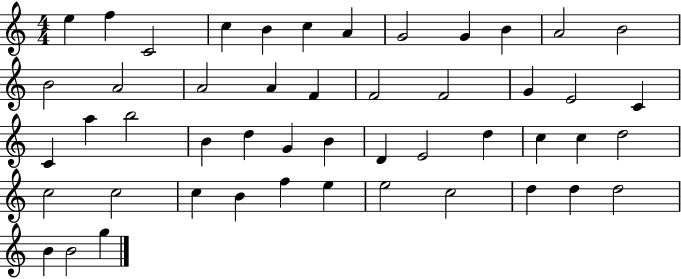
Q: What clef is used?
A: treble